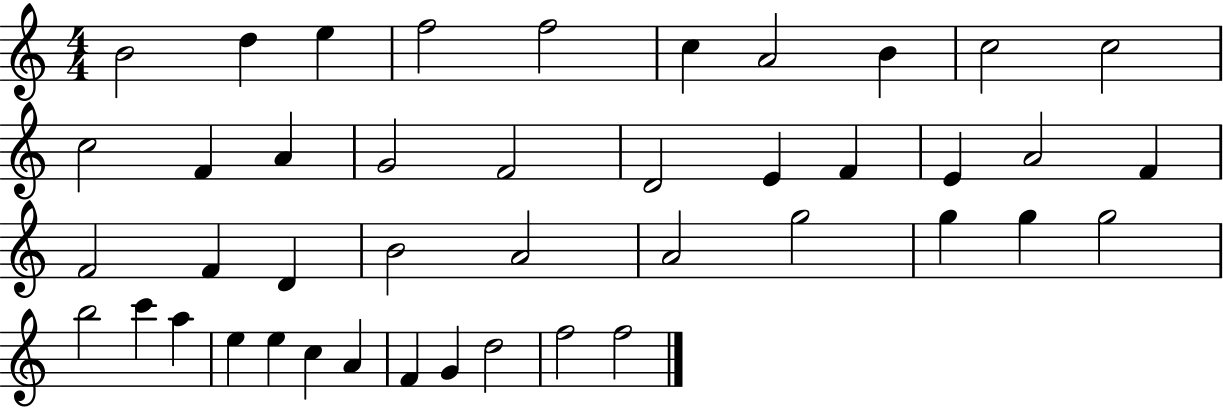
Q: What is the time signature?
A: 4/4